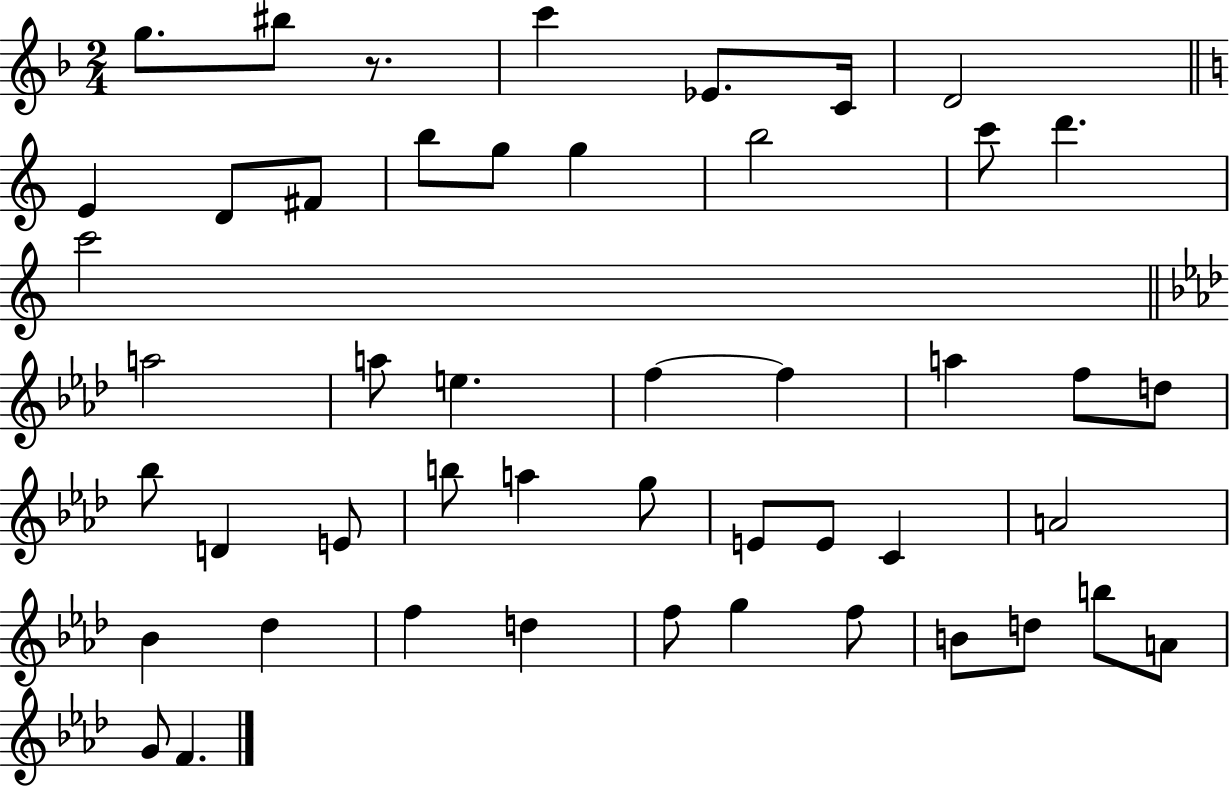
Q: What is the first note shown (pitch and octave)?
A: G5